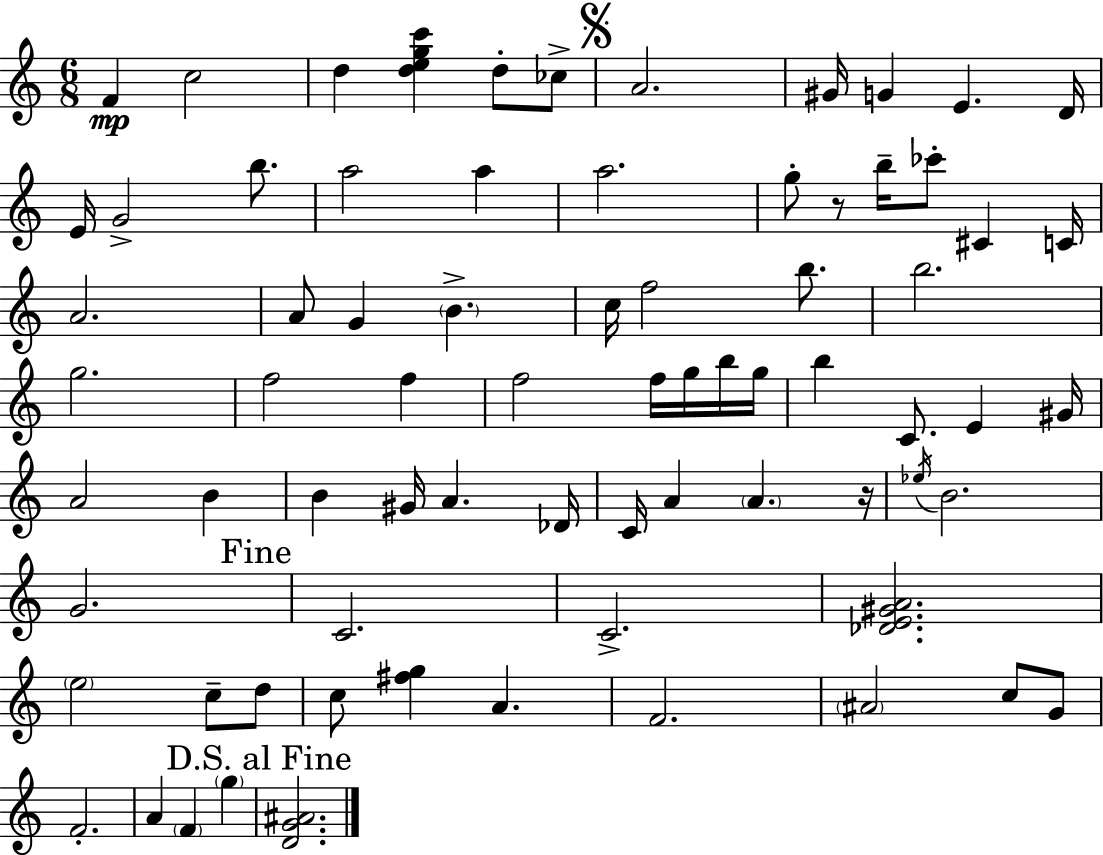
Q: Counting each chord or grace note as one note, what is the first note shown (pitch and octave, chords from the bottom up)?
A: F4